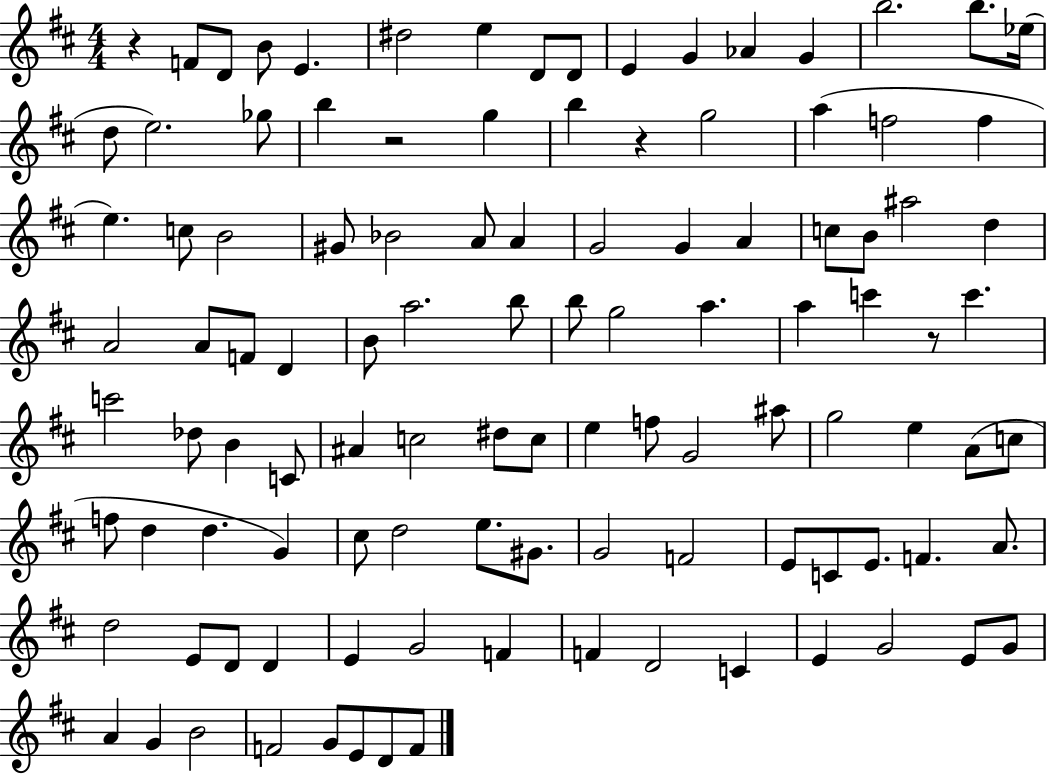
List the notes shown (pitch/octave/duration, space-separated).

R/q F4/e D4/e B4/e E4/q. D#5/h E5/q D4/e D4/e E4/q G4/q Ab4/q G4/q B5/h. B5/e. Eb5/s D5/e E5/h. Gb5/e B5/q R/h G5/q B5/q R/q G5/h A5/q F5/h F5/q E5/q. C5/e B4/h G#4/e Bb4/h A4/e A4/q G4/h G4/q A4/q C5/e B4/e A#5/h D5/q A4/h A4/e F4/e D4/q B4/e A5/h. B5/e B5/e G5/h A5/q. A5/q C6/q R/e C6/q. C6/h Db5/e B4/q C4/e A#4/q C5/h D#5/e C5/e E5/q F5/e G4/h A#5/e G5/h E5/q A4/e C5/e F5/e D5/q D5/q. G4/q C#5/e D5/h E5/e. G#4/e. G4/h F4/h E4/e C4/e E4/e. F4/q. A4/e. D5/h E4/e D4/e D4/q E4/q G4/h F4/q F4/q D4/h C4/q E4/q G4/h E4/e G4/e A4/q G4/q B4/h F4/h G4/e E4/e D4/e F4/e